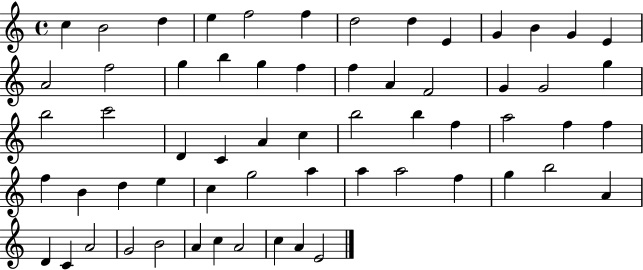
C5/q B4/h D5/q E5/q F5/h F5/q D5/h D5/q E4/q G4/q B4/q G4/q E4/q A4/h F5/h G5/q B5/q G5/q F5/q F5/q A4/q F4/h G4/q G4/h G5/q B5/h C6/h D4/q C4/q A4/q C5/q B5/h B5/q F5/q A5/h F5/q F5/q F5/q B4/q D5/q E5/q C5/q G5/h A5/q A5/q A5/h F5/q G5/q B5/h A4/q D4/q C4/q A4/h G4/h B4/h A4/q C5/q A4/h C5/q A4/q E4/h